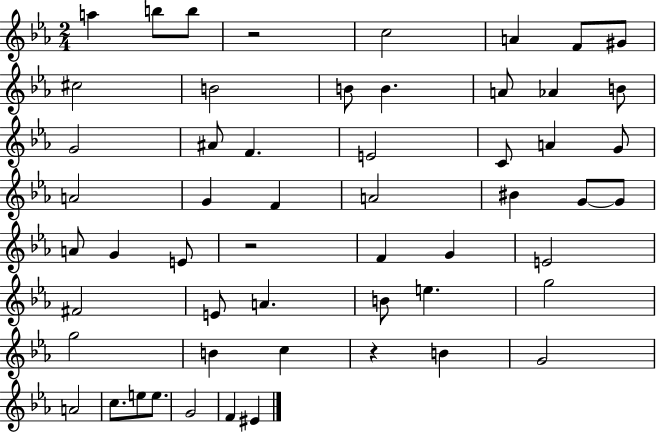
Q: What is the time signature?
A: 2/4